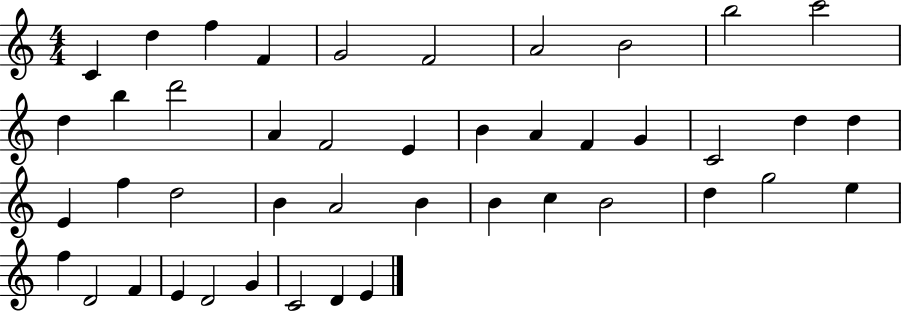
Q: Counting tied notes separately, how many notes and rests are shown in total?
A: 44